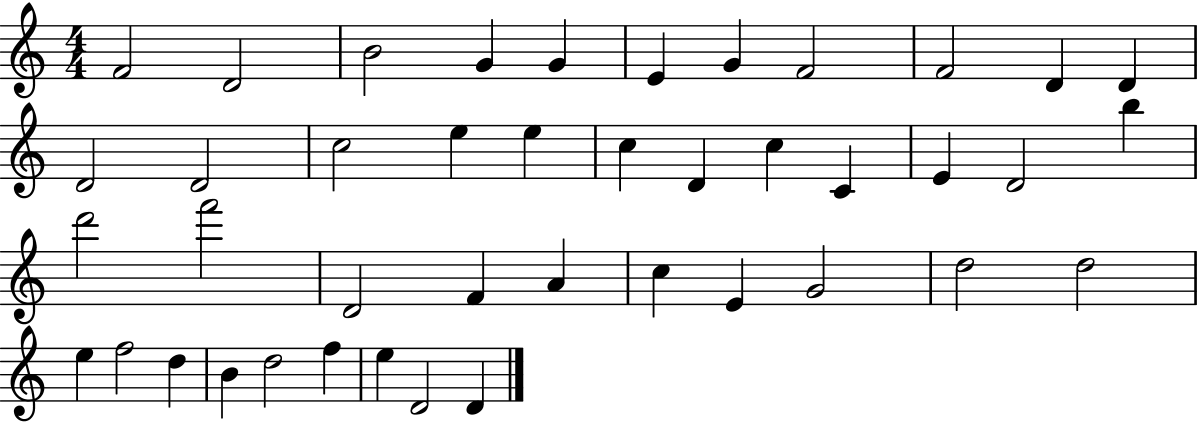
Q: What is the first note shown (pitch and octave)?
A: F4